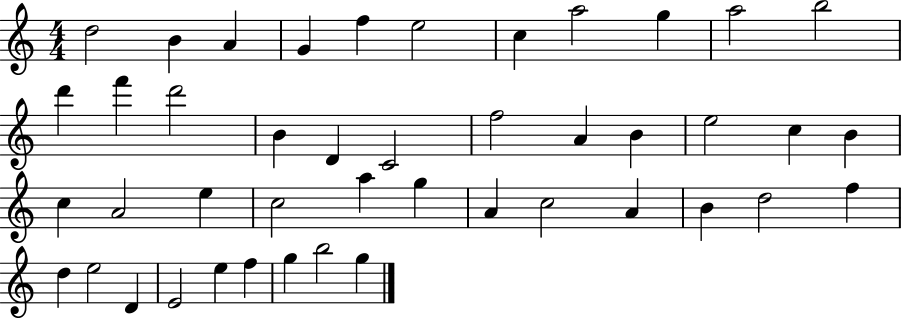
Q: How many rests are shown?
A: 0